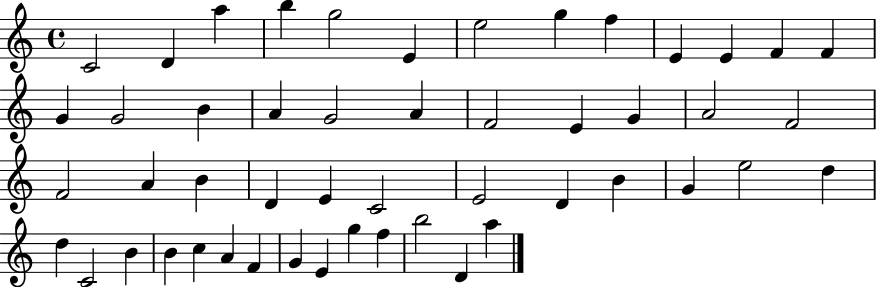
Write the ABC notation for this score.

X:1
T:
M:C
L:1/8
K:C
C4 D2 a2 | b2 g4 E2 | e4 g2 f2 | E2 E2 F2 F2 |
G2 G4 B2 | A2 G4 A2 | F4 E2 G2 | A4 F4 |
F4 A2 B2 | D2 E2 C4 | E4 D2 B2 | G2 e4 d2 |
d2 C4 B2 | B2 c2 A2 F2 | G2 E2 g2 f2 | b4 D2 a2 |]